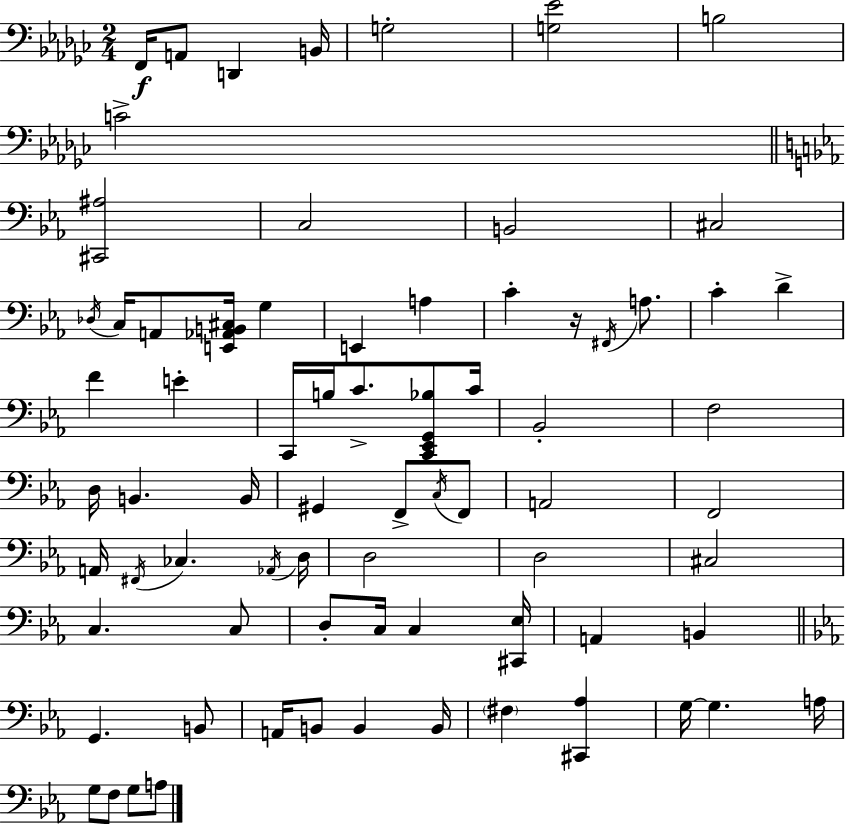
F2/s A2/e D2/q B2/s G3/h [G3,Eb4]/h B3/h C4/h [C#2,A#3]/h C3/h B2/h C#3/h {Db3/s} C3/s A2/e [E2,Ab2,B2,C#3]/s G3/q E2/q A3/q C4/q R/s {F#2/s} A3/e. C4/q D4/q F4/q E4/q C2/s B3/s C4/e. [C2,Eb2,G2,Bb3]/e C4/s Bb2/h F3/h D3/s B2/q. B2/s G#2/q F2/e {C3/s} F2/e A2/h F2/h A2/s {F#2/s} Cb3/q. {Ab2/s} D3/s D3/h D3/h C#3/h C3/q. C3/e D3/e C3/s C3/q [C#2,Eb3]/s A2/q B2/q G2/q. B2/e A2/s B2/e B2/q B2/s F#3/q [C#2,Ab3]/q G3/s G3/q. A3/s G3/e F3/e G3/e A3/e